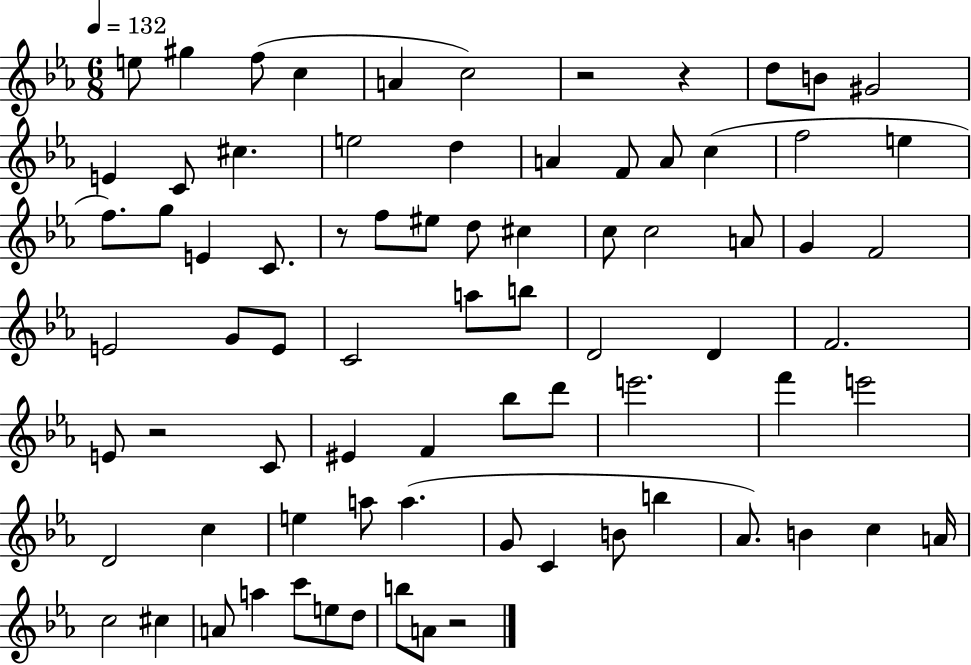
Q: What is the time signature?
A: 6/8